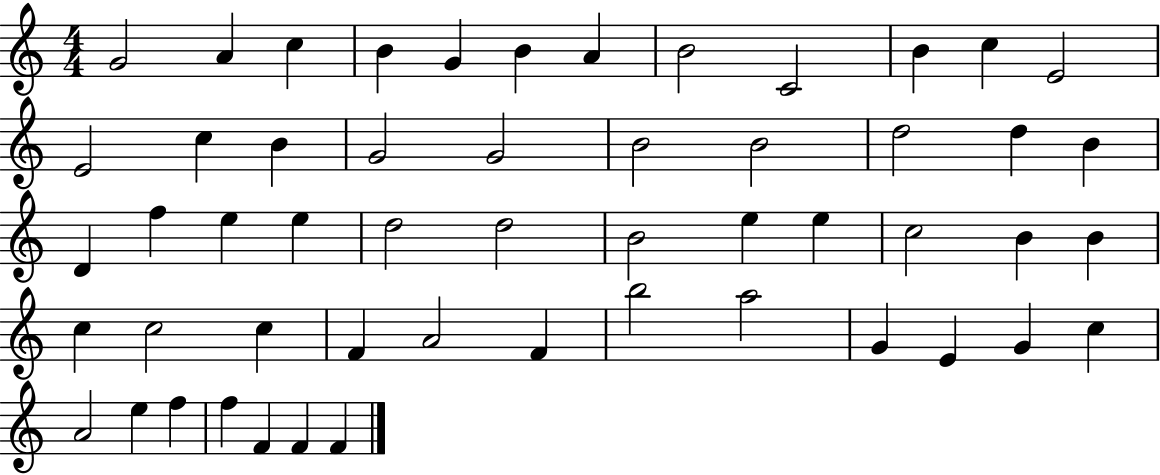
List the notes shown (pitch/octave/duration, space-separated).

G4/h A4/q C5/q B4/q G4/q B4/q A4/q B4/h C4/h B4/q C5/q E4/h E4/h C5/q B4/q G4/h G4/h B4/h B4/h D5/h D5/q B4/q D4/q F5/q E5/q E5/q D5/h D5/h B4/h E5/q E5/q C5/h B4/q B4/q C5/q C5/h C5/q F4/q A4/h F4/q B5/h A5/h G4/q E4/q G4/q C5/q A4/h E5/q F5/q F5/q F4/q F4/q F4/q